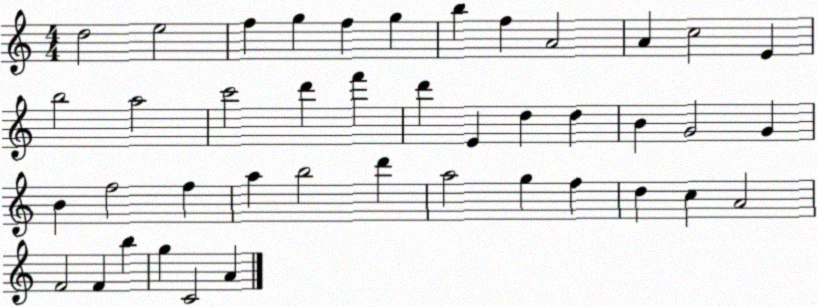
X:1
T:
M:4/4
L:1/8
K:C
d4 e4 | f2 g2 f2 g2 | b2 f2 A4 | A2 c4 E2 |
b4 a4 | c'4 d'2 f'2 | d'2 E2 d2 d2 | B2 G4 G2 |
B2 f4 f2 | a2 b4 d'2 | a4 g2 f2 | d2 c2 A4 |
F4 F2 b2 | g2 C4 A2 |]